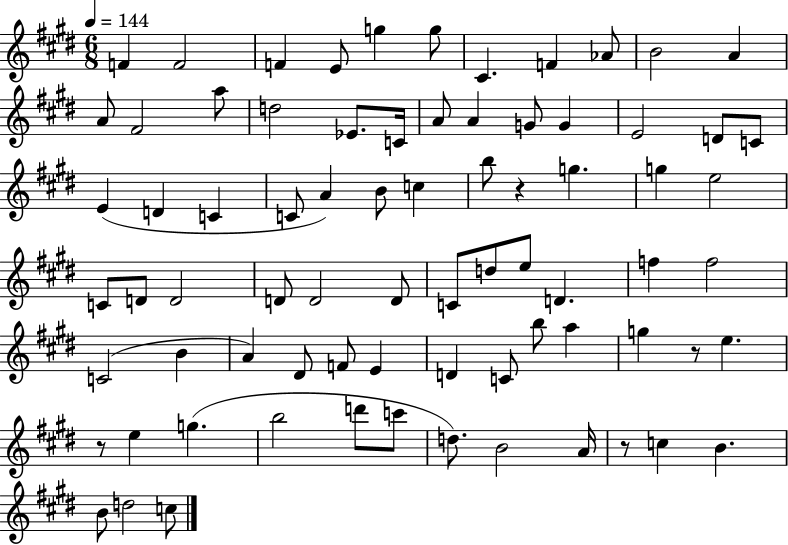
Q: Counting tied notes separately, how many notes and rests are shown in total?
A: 76